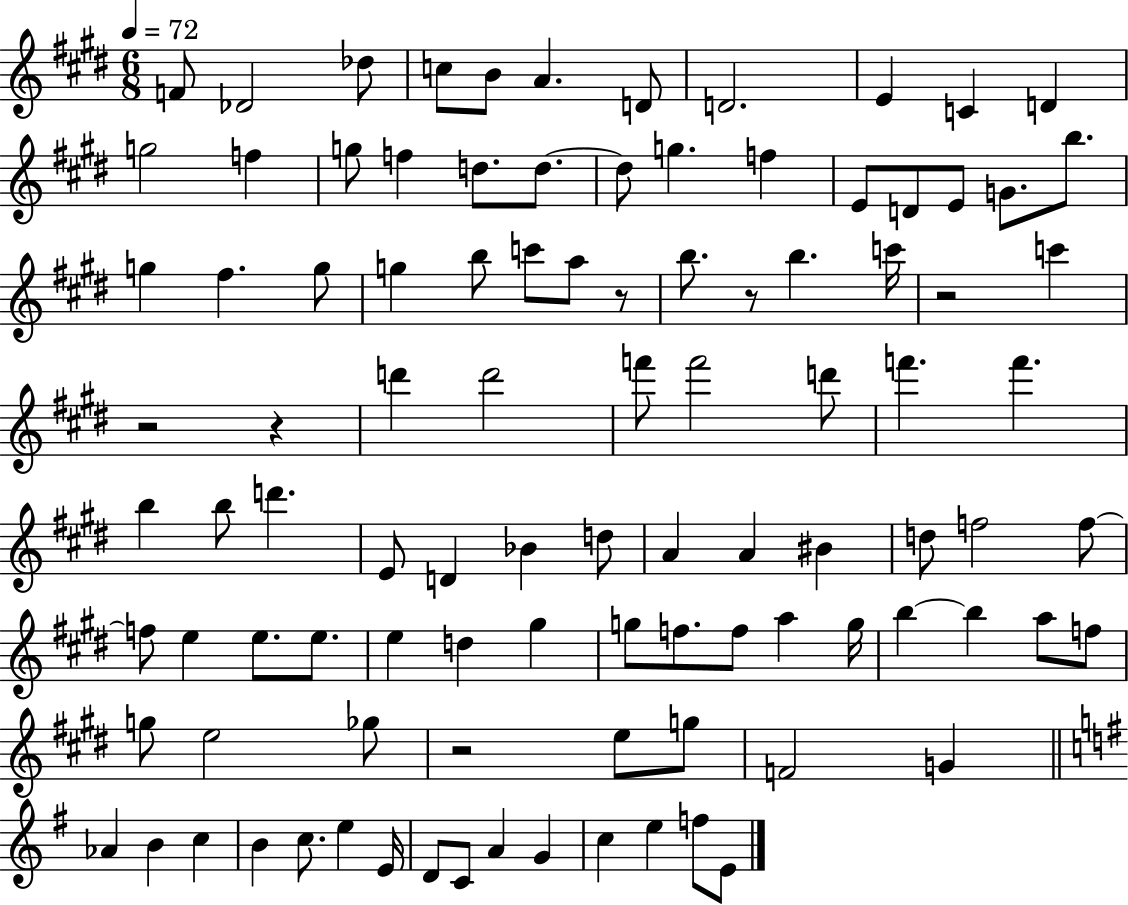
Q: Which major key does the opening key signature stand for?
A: E major